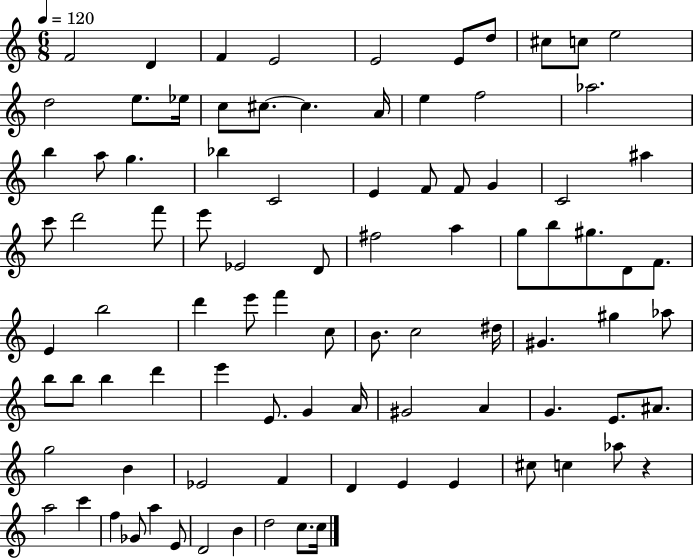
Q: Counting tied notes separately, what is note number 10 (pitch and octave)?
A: E5